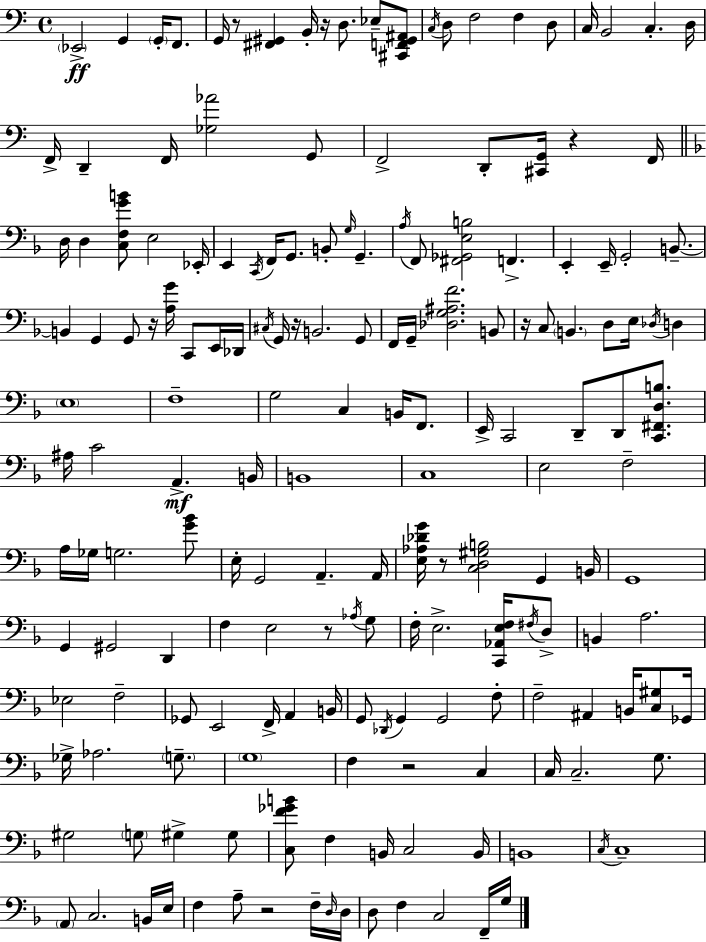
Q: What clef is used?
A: bass